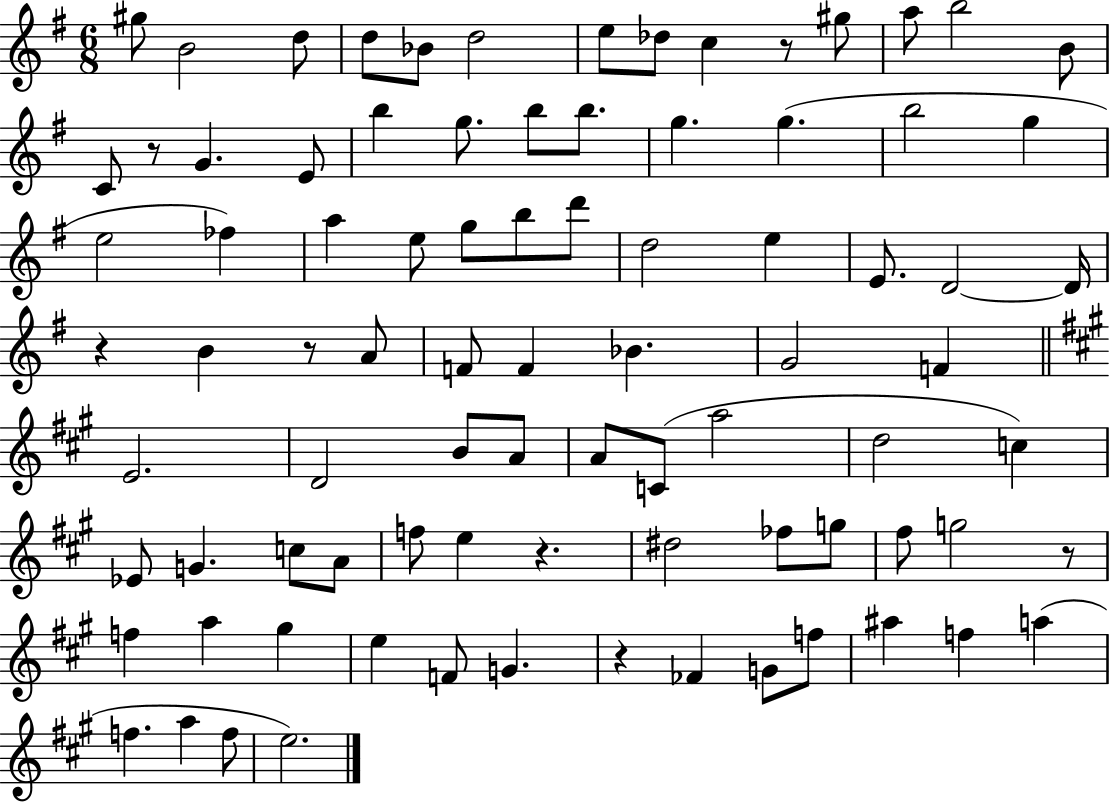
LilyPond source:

{
  \clef treble
  \numericTimeSignature
  \time 6/8
  \key g \major
  gis''8 b'2 d''8 | d''8 bes'8 d''2 | e''8 des''8 c''4 r8 gis''8 | a''8 b''2 b'8 | \break c'8 r8 g'4. e'8 | b''4 g''8. b''8 b''8. | g''4. g''4.( | b''2 g''4 | \break e''2 fes''4) | a''4 e''8 g''8 b''8 d'''8 | d''2 e''4 | e'8. d'2~ d'16 | \break r4 b'4 r8 a'8 | f'8 f'4 bes'4. | g'2 f'4 | \bar "||" \break \key a \major e'2. | d'2 b'8 a'8 | a'8 c'8( a''2 | d''2 c''4) | \break ees'8 g'4. c''8 a'8 | f''8 e''4 r4. | dis''2 fes''8 g''8 | fis''8 g''2 r8 | \break f''4 a''4 gis''4 | e''4 f'8 g'4. | r4 fes'4 g'8 f''8 | ais''4 f''4 a''4( | \break f''4. a''4 f''8 | e''2.) | \bar "|."
}